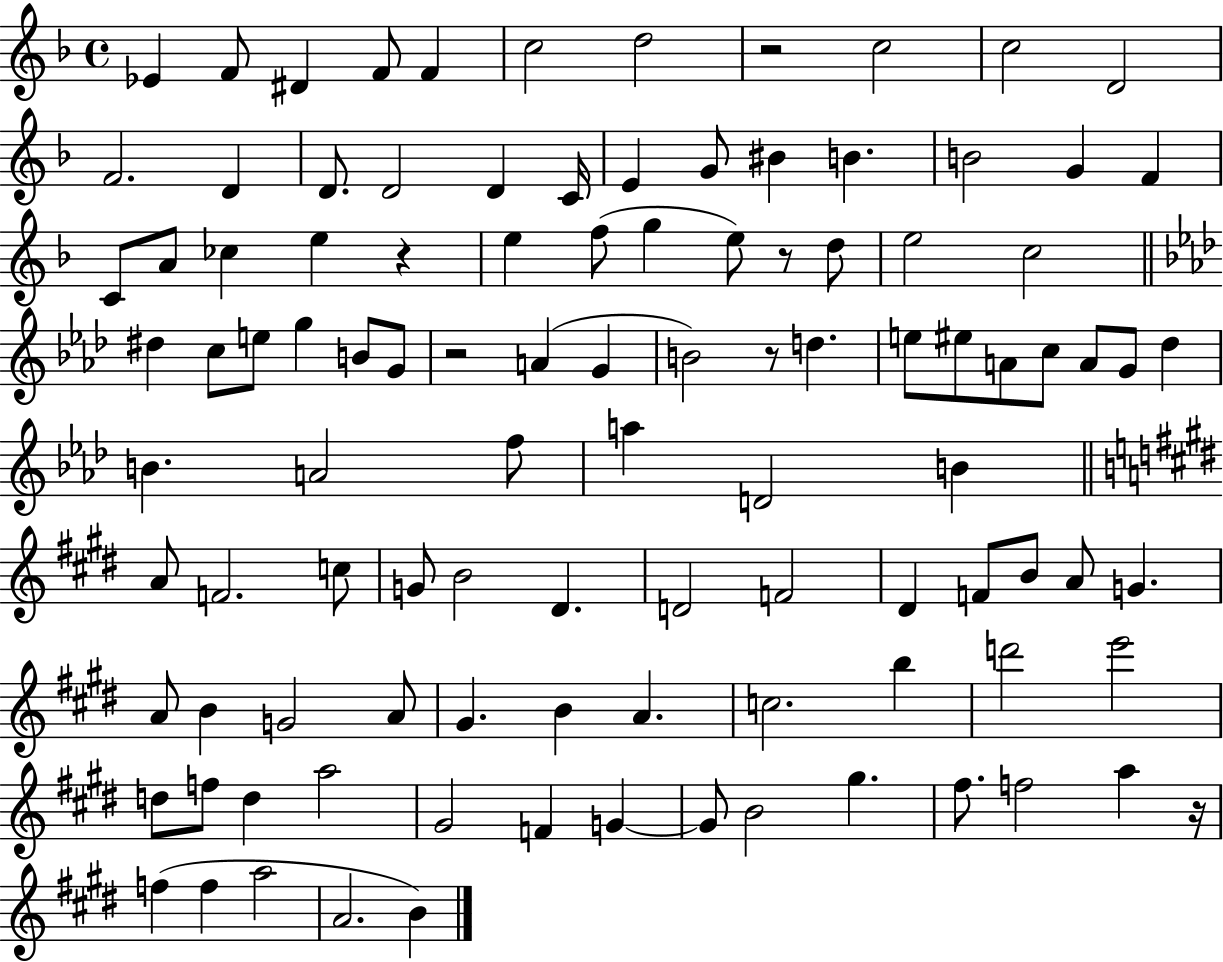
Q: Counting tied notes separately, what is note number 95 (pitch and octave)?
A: F5